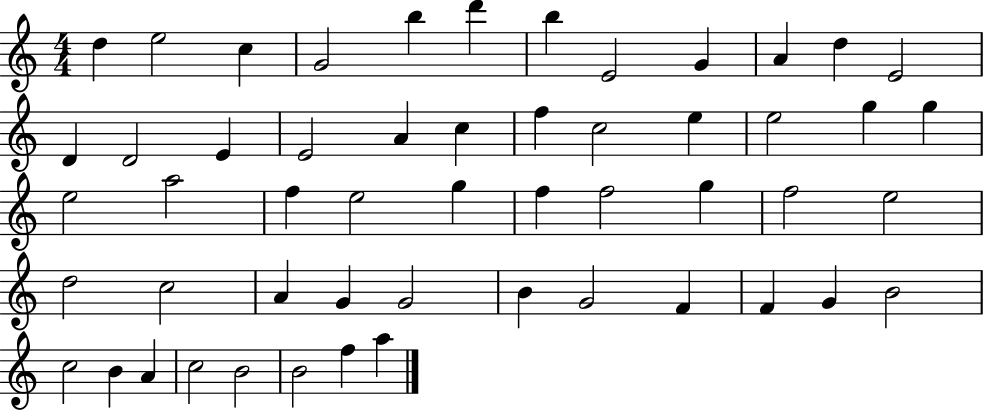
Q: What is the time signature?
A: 4/4